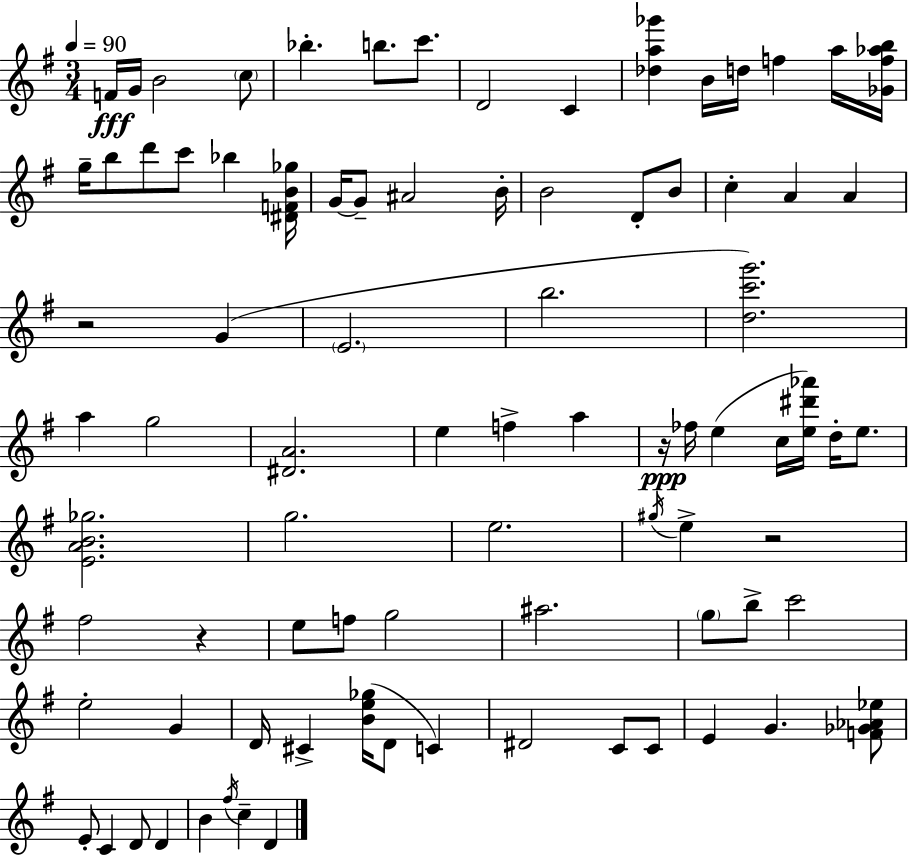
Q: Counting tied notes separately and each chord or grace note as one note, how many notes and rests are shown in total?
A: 85